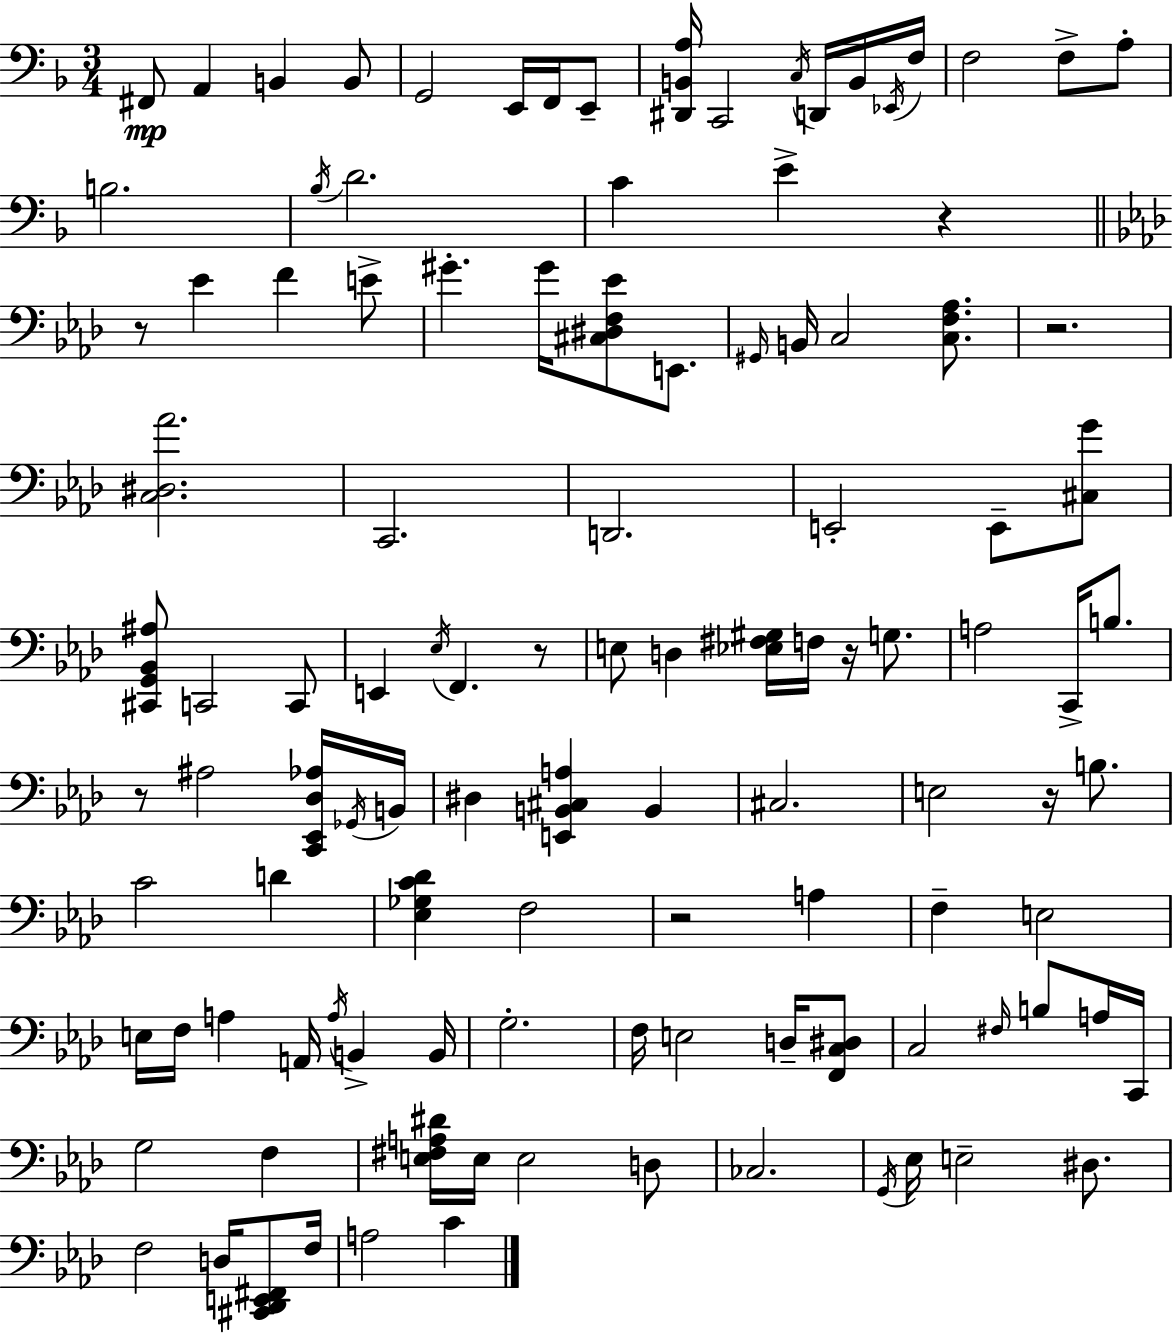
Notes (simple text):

F#2/e A2/q B2/q B2/e G2/h E2/s F2/s E2/e [D#2,B2,A3]/s C2/h {C3/s} D2/s B2/s {Eb2/s} F3/s F3/h F3/e A3/e B3/h. {Bb3/s} D4/h. C4/q E4/q R/q R/e Eb4/q F4/q E4/e G#4/q. G#4/s [C#3,D#3,F3,Eb4]/e E2/e. {G#2/s} B2/s C3/h [C3,F3,Ab3]/e. R/h. [C3,D#3,Ab4]/h. C2/h. D2/h. E2/h E2/e [C#3,G4]/e [C#2,G2,Bb2,A#3]/e C2/h C2/e E2/q {Eb3/s} F2/q. R/e E3/e D3/q [Eb3,F#3,G#3]/s F3/s R/s G3/e. A3/h C2/s B3/e. R/e A#3/h [C2,Eb2,Db3,Ab3]/s {Gb2/s} B2/s D#3/q [E2,B2,C#3,A3]/q B2/q C#3/h. E3/h R/s B3/e. C4/h D4/q [Eb3,Gb3,C4,Db4]/q F3/h R/h A3/q F3/q E3/h E3/s F3/s A3/q A2/s {A3/s} B2/q B2/s G3/h. F3/s E3/h D3/s [F2,C3,D#3]/e C3/h {F#3/s} B3/e A3/s C2/s G3/h F3/q [E3,F#3,A3,D#4]/s E3/s E3/h D3/e Cb3/h. {G2/s} Eb3/s E3/h D#3/e. F3/h D3/s [C#2,Db2,E2,F#2]/e F3/s A3/h C4/q